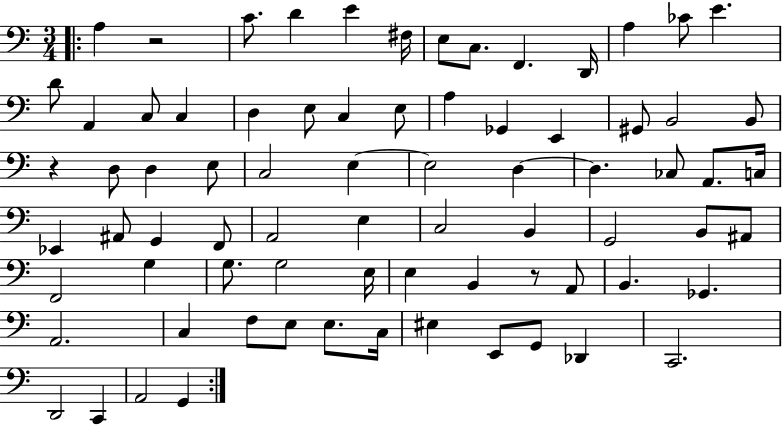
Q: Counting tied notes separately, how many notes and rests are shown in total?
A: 76